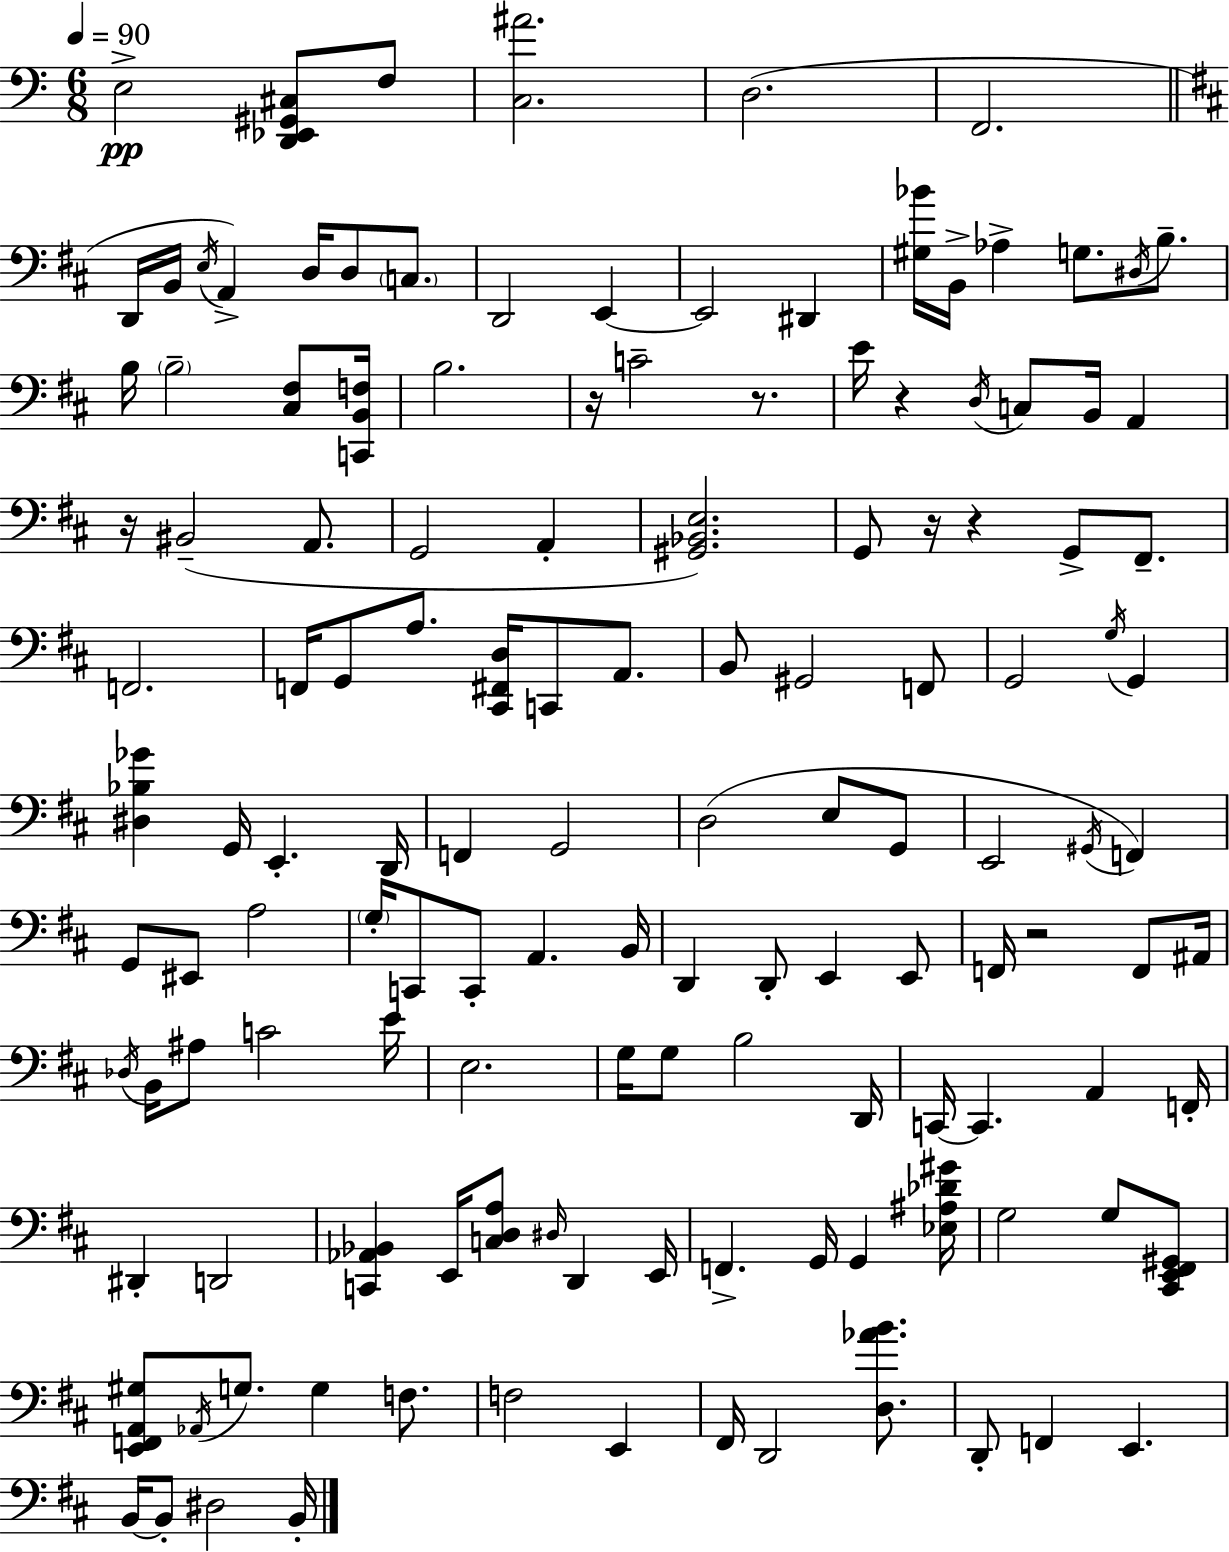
X:1
T:
M:6/8
L:1/8
Q:1/4=90
K:C clef=bass
!pp!!accent!E,4 [D,,_E,,^G,,^C,] F, | [C,^A]6 | (D,6 | F,,6 ||
K:D clef=bass
D,,/2 B,,/2 {/E,/2} !accent!A,,2) D,/2 D, =C,3/2 | D,,4 E,,2- | E,,4 ^D,,2 | [^G,_B]/2 !accent!=B,,/2 !accent!_A,2 =G,3/2 {/^D,/2} !tenuto!=B,3/2 |
B,/2 !tenuto!B,4 [C,F,] [=C,,B,,=F,]/2 | B,6 | z/2 !tenuto!=C4 z3/2 | E/2 z2 {/D,/2} =C, B,,/2 A,,2 |
z/2 (!tenuto!^B,,4 A,,3/2 | G,,4 .A,,2 | [^G,,_B,,E,]6) | G,, z/2 z2 !accent!G,, !tenuto!F,,3/2 |
=F,,6 | =F,,/2 G,, A,3/2 [C,,^F,,D,]/2 =C,, A,,3/2 | B,, ^G,,4 =F,, | G,,4 {/G,/2} G,,2 |
[^D,_B,_G]2 =G,,/2 .E,,3 =D,,/2 | =F,,2 G,,4 | (D,4 E, G,, | E,,4 {/^G,,/2} =F,,2) |
G,, ^E,, A,4 | .G,/2 =C,, .=C,, A,,3 B,,/2 | D,,2 .D,, E,,2 E,, | =F,,/2 z4 =F,, ^A,,/2 |
{/_D,/2} B,,/2 ^A, =C4 E/2 | E,6 | G,/2 G, B,4 D,,/2 | =C,,/2- =C,,3 A,,2 .=F,,/2 |
.^D,,2 =D,,4 | [=C,,_A,,_B,,]2 E,,/2 [=C,D,=A,] {^D,/2} =D,,2 E,,/2 | !accent!=F,,3 G,,/2 G,,2 [_E,^A,_D^G]/2 | G,4 G, [C,,E,,F,,^G,,] |
[E,,=F,,A,,^G,] {/_A,,/2} =G,3/2 =G,2 =F,3/2 | =F,4 E,,2 | F,,/2 D,,4 [D,_AB]3/2 | .D,, =F,,2 E,,3 |
B,,/2- .B,, ^D,4 .B,,/2 |]